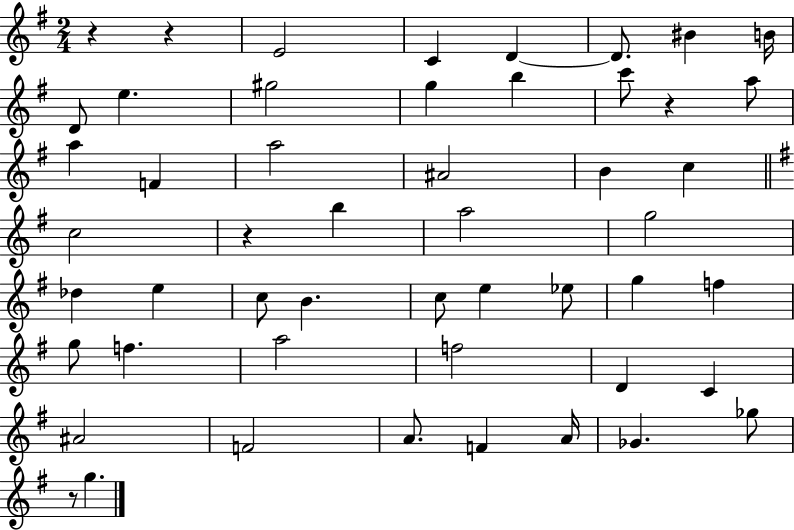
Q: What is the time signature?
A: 2/4